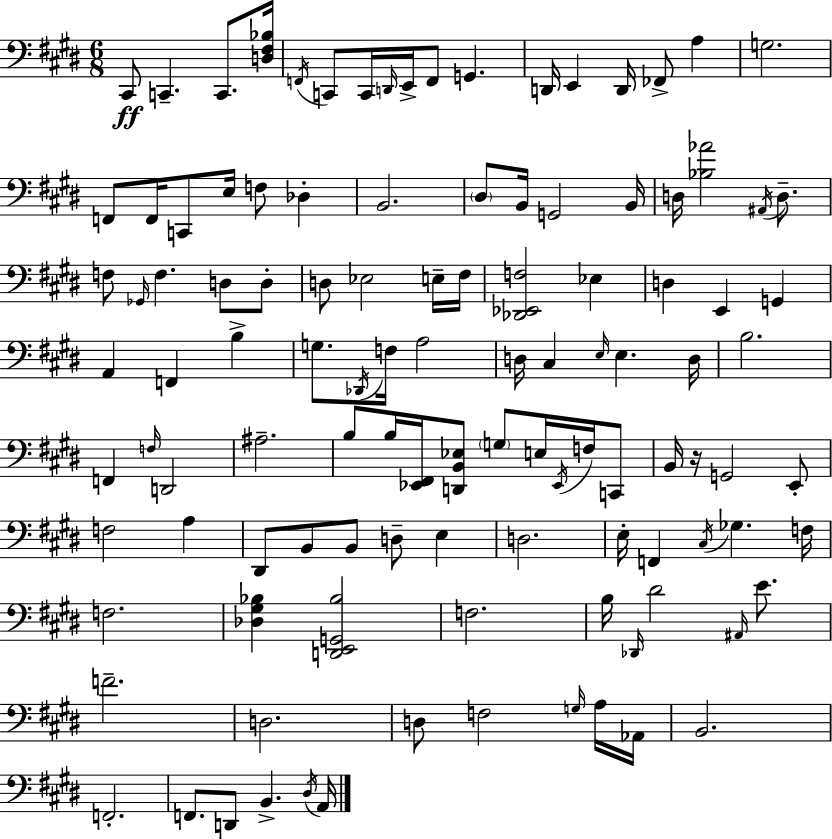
C#2/e C2/q. C2/e. [D3,F#3,Bb3]/s {F2/s} C2/e C2/s {D2/s} E2/s F2/e G2/q. D2/s E2/q D2/s Fb2/e A3/q G3/h. F2/e F2/s C2/e E3/s F3/e Db3/q B2/h. D#3/e B2/s G2/h B2/s D3/s [Bb3,Ab4]/h {A#2/s} D3/e. F3/e {Gb2/s} F3/q. D3/e D3/e D3/e Eb3/h E3/s F#3/s [Db2,Eb2,F3]/h Eb3/q D3/q E2/q G2/q A2/q F2/q B3/q G3/e. {Db2/s} F3/s A3/h D3/s C#3/q {E3/s} E3/q. D3/s B3/h. F2/q {F3/s} D2/h A#3/h. B3/e B3/s [Eb2,F#2]/s [D2,B2,Eb3]/e G3/e E3/s {Eb2/s} F3/s C2/e B2/s R/s G2/h E2/e F3/h A3/q D#2/e B2/e B2/e D3/e E3/q D3/h. E3/s F2/q {C#3/s} Gb3/q. F3/s F3/h. [Db3,G#3,Bb3]/q [D2,E2,G2,Bb3]/h F3/h. B3/s {Db2/s} D#4/h {A#2/s} E4/e. F4/h. D3/h. D3/e F3/h {G3/s} A3/s Ab2/s B2/h. F2/h. F2/e. D2/e B2/q. {D#3/s} A2/s